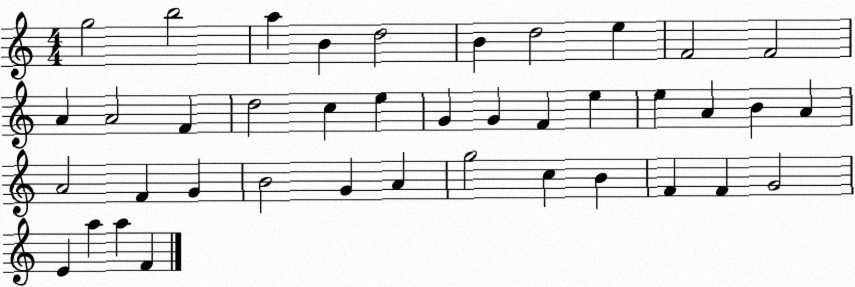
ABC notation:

X:1
T:
M:4/4
L:1/8
K:C
g4 b4 | a2 B2 d4 | B2 d4 e2 | F4 F4 |
A2 A4 F2 | d4 c2 e2 | G2 G2 F2 e2 | e2 A2 B2 A2 |
A4 F2 G2 | B4 G2 A2 | g4 c2 B2 | F2 F2 G4 |
E2 a2 a2 F2 |]